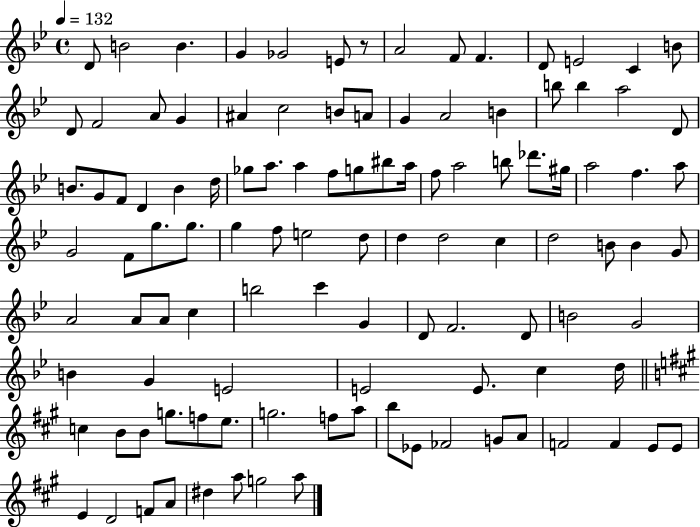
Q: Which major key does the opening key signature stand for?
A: Bb major